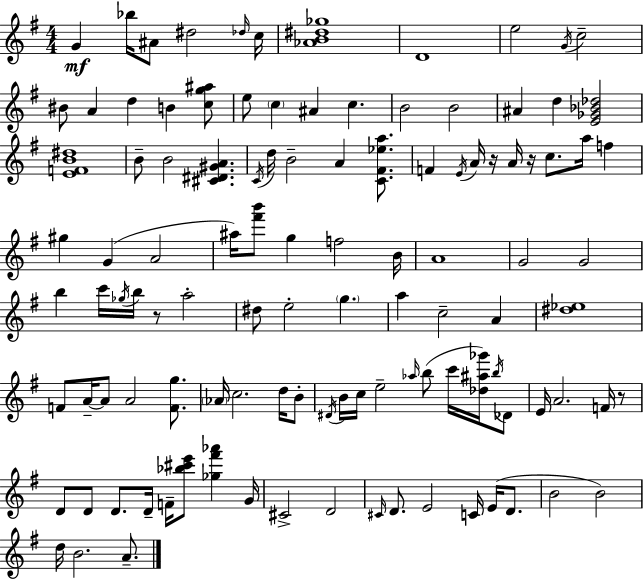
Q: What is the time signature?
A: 4/4